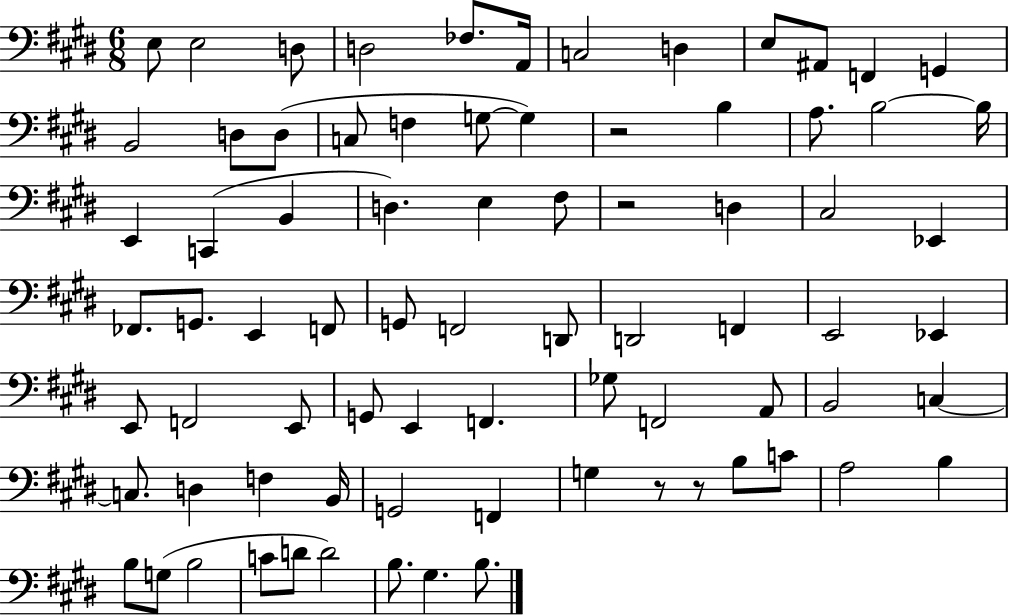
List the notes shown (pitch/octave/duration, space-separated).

E3/e E3/h D3/e D3/h Fb3/e. A2/s C3/h D3/q E3/e A#2/e F2/q G2/q B2/h D3/e D3/e C3/e F3/q G3/e G3/q R/h B3/q A3/e. B3/h B3/s E2/q C2/q B2/q D3/q. E3/q F#3/e R/h D3/q C#3/h Eb2/q Fb2/e. G2/e. E2/q F2/e G2/e F2/h D2/e D2/h F2/q E2/h Eb2/q E2/e F2/h E2/e G2/e E2/q F2/q. Gb3/e F2/h A2/e B2/h C3/q C3/e. D3/q F3/q B2/s G2/h F2/q G3/q R/e R/e B3/e C4/e A3/h B3/q B3/e G3/e B3/h C4/e D4/e D4/h B3/e. G#3/q. B3/e.